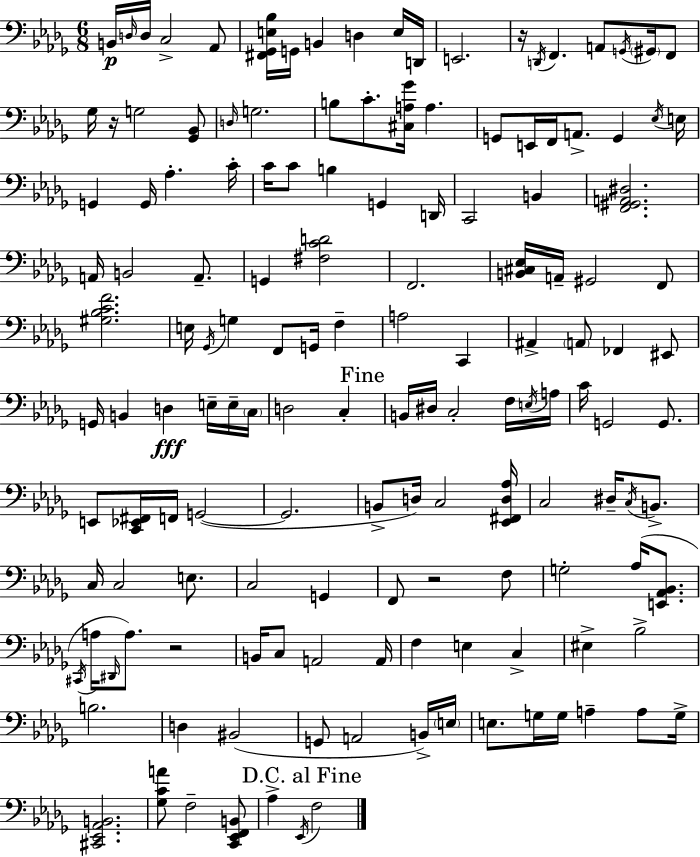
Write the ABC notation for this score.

X:1
T:
M:6/8
L:1/8
K:Bbm clef=bass
!p!=B,,/2 {=D,/2} =D,/2 !accent!C,4 A,, | [^F,,G,,=E,B,]/2 =G,,/2 =B,,2 =D,2 =E,/2 =D,,/2 | =E,,6 | z/2 {/=D,,/2} F,,3 =A,, {/=G,,/2} ^G,,/2 F,, |
G,/2 z/2 =G,4 [_G,,B,,] | {=D,/2} =G,6 | =B, .C3/2 [^C,=A,G]/2 =A,3 | =G,, =E,,/2 F,,/2 !accent!=A,,3/2 =G,,2 {/_E,/2} =E,/2 |
=G,,2 =G,,/2 .A,3 .C/2 | C/2 C =B,2 =G,,2 =D,,/2 | C,,4 =B,,2 | [F,,^G,,=A,,^D,]6 |
=A,,/2 =B,,4 !tenuto!=A,,3/2 | =G,,2 [^F,C=D]4 | F,,6 | [=B,,^C,E,]/2 !tenuto!=A,,/2 ^G,,4 F,, |
[^G,B,CF]6 | =E,/2 {/G,,/2} =G,2 F,, =G,,/2 !tenuto!F,2 | =A,4 C,,2 | !accent!^A,,2 =A,, _F,,2 ^E,, |
=G,,/2 =B,,2 !fff!=D,2 !tenuto!=E,/2 !tenuto!=E,/2 C,/2 | =D,4 .C,2 "^Fine"| =B,,/2 ^D,/2 .C,4 F,/2 {/=E,/2} =A,/2 | C/2 =G,,4 =G,,3/2 |
=E,, [C,,_E,,^F,,]/2 =F,,/2 (=G,,4- | =G,,6 | !accent!=B,, =D,/2) C,4 [E,,^F,,=D,A,]/2 | C,4 !tenuto!^D,/2 {/C,/2} !accent!=B,,3/2 |
C,/2 C,4 =E,3/2 | C,4 =G,,2 | F,, z4 F, | .=G,4 (A,/2 [=E,,A,,B,,]3/2 |
{/^C,,/2} =A,/2 {^D,,/2} =A,3/2) z4 | =B,,/2 C, =A,,4 =A,,/2 | F,2 =E,2 !accent!C,2 | !accent!^E,2 !accent!B,4 |
=B,6 | =D,2 (^B,,4 | =G,, =A,,4 !accent!=B,,/2) =E,/2 | =E,3/2 =G,/2 =G,/2 !tenuto!=A,2 =A, !accent!=G,/2 |
[^C,,E,,A,,=B,,]6 | [G,C=A] !tenuto!F,4 [C,,E,,F,,=B,,] | !accent!A,2 {/E,,/2} F,4 "^D.C. al Fine"|]